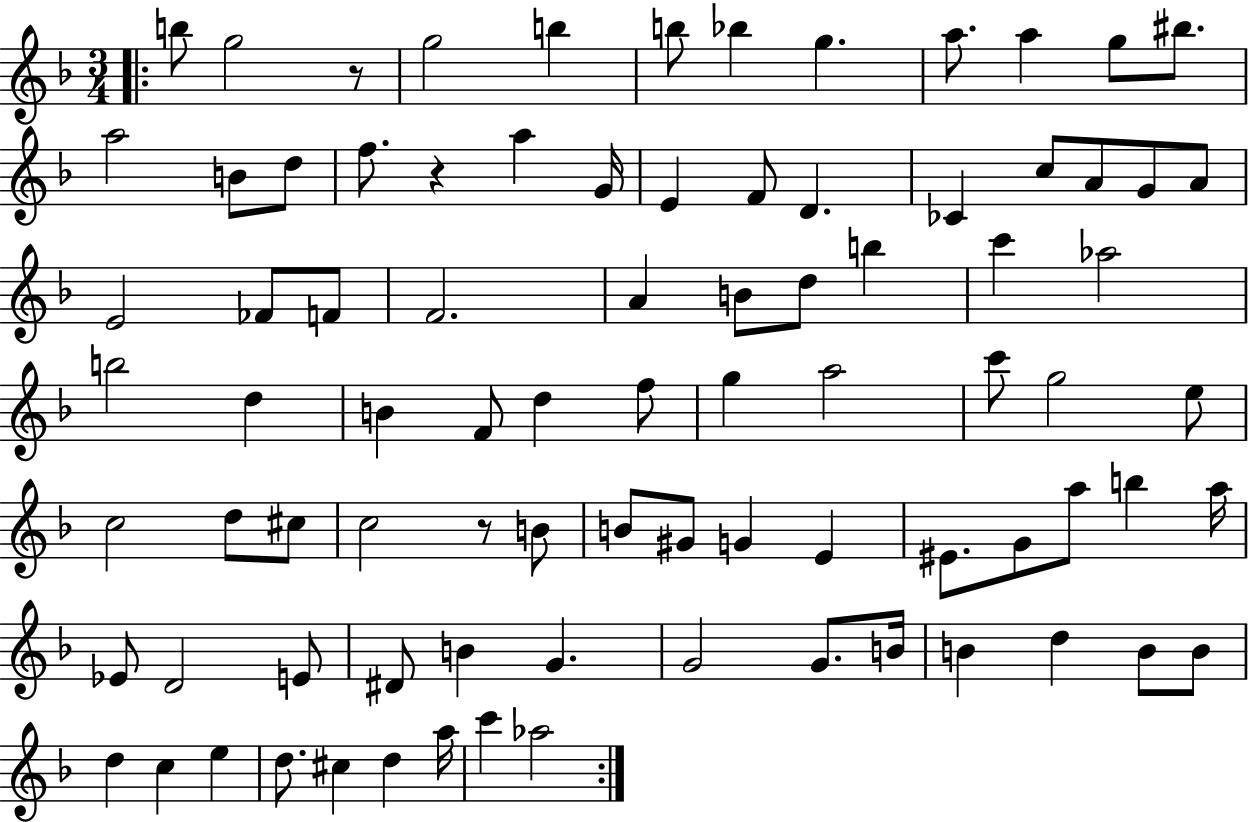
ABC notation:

X:1
T:
M:3/4
L:1/8
K:F
|: =b g4 z | g4 =b2 | =b _b2 g3 | a3/2 a2 g ^b3/2 |
a4 =B d | f3/2 z2 a2 G/2 | E2 F D3 | _C2 =c A G A |
E4 _F =F | F6 | A2 =B d =b2 | c'2 _a4 |
=b4 d2 | =B2 F d2 f | g2 a4 | c' g4 e |
c4 d ^c | c4 z =B | =B ^G =G2 E2 | ^E3/2 G a =b2 a/2 |
_E D4 =E | ^D =B2 G3 | G4 G3/2 =B/2 | =B2 d2 =B =B |
d2 c2 e2 | d3/2 ^c2 d2 a/2 | c'2 _a4 :|